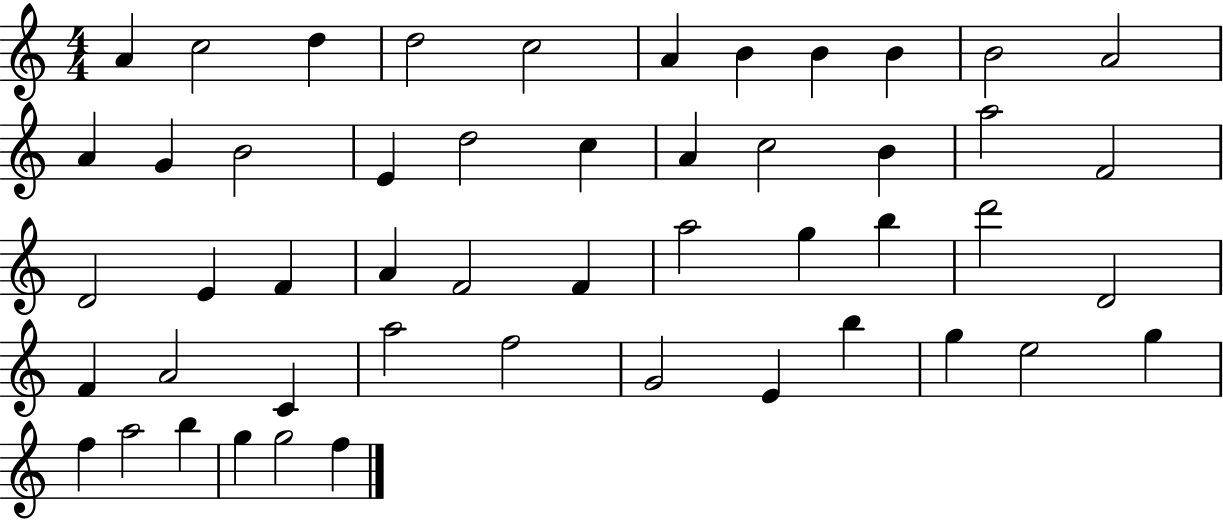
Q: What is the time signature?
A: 4/4